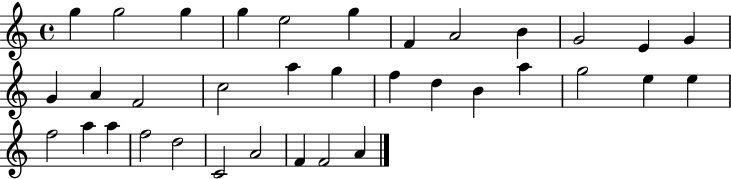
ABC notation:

X:1
T:
M:C
L:1/8
K:C
g2 g4 g2 | g2 e4 g2 | F2 A4 B2 | G4 E2 G2 |
G2 A2 F4 | c4 a2 g2 | f2 d2 B2 a2 | g4 e2 e2 |
f4 a2 a2 | f4 d4 | C4 A4 | F2 F4 A2 |]